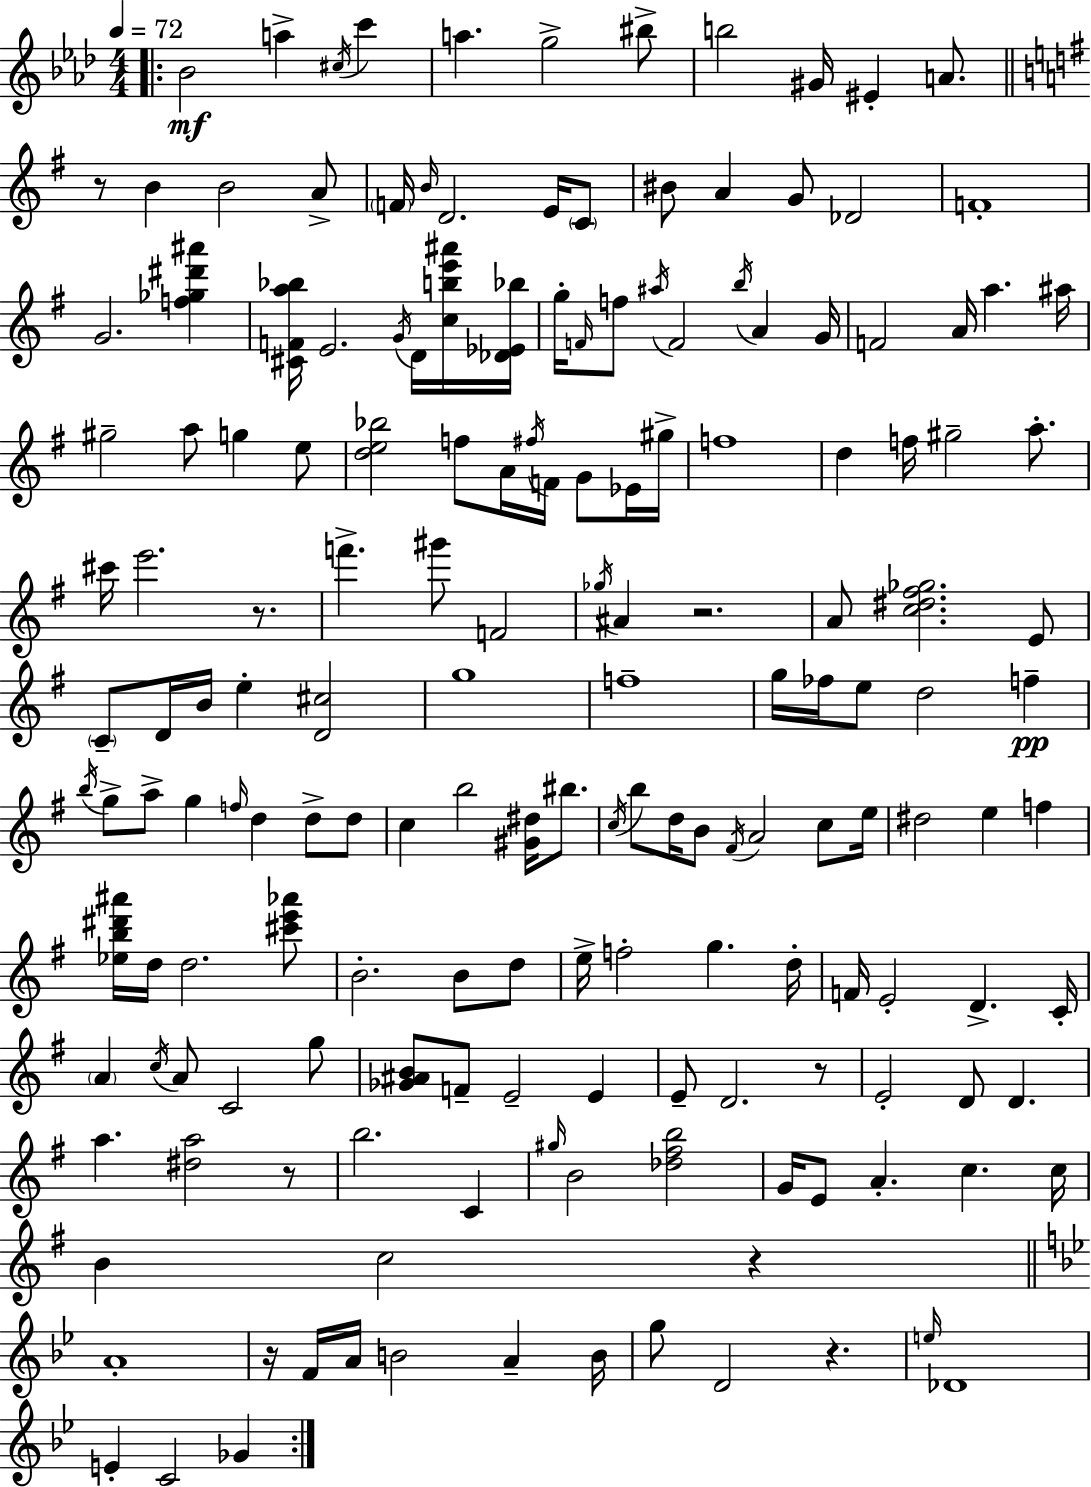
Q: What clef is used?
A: treble